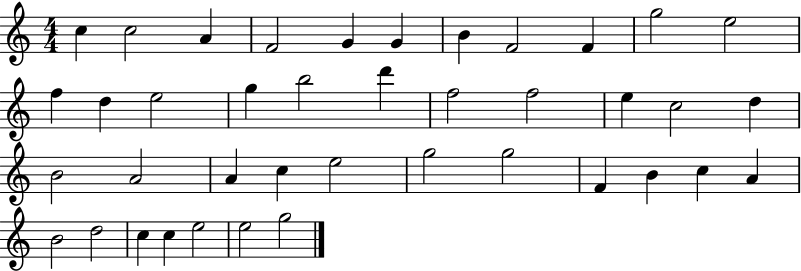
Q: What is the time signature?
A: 4/4